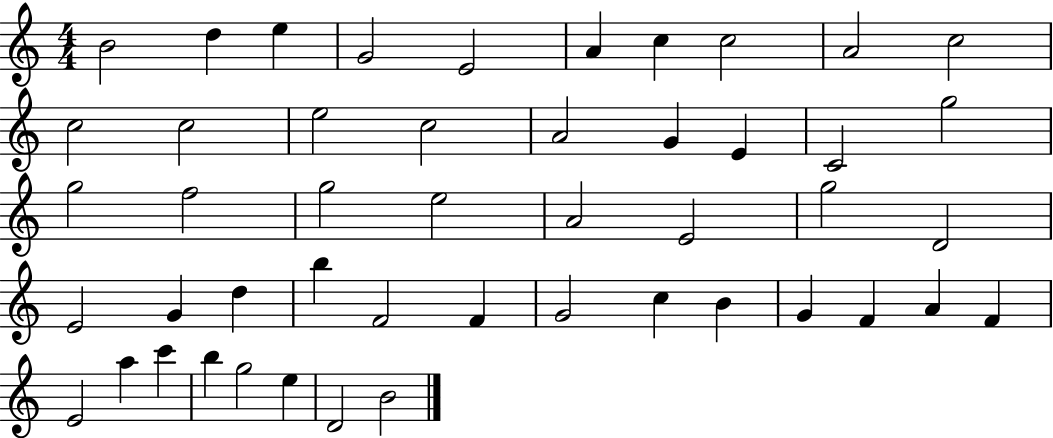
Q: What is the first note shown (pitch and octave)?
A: B4